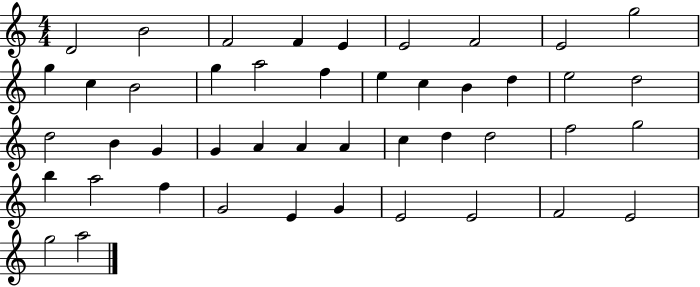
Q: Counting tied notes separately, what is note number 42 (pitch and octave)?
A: F4